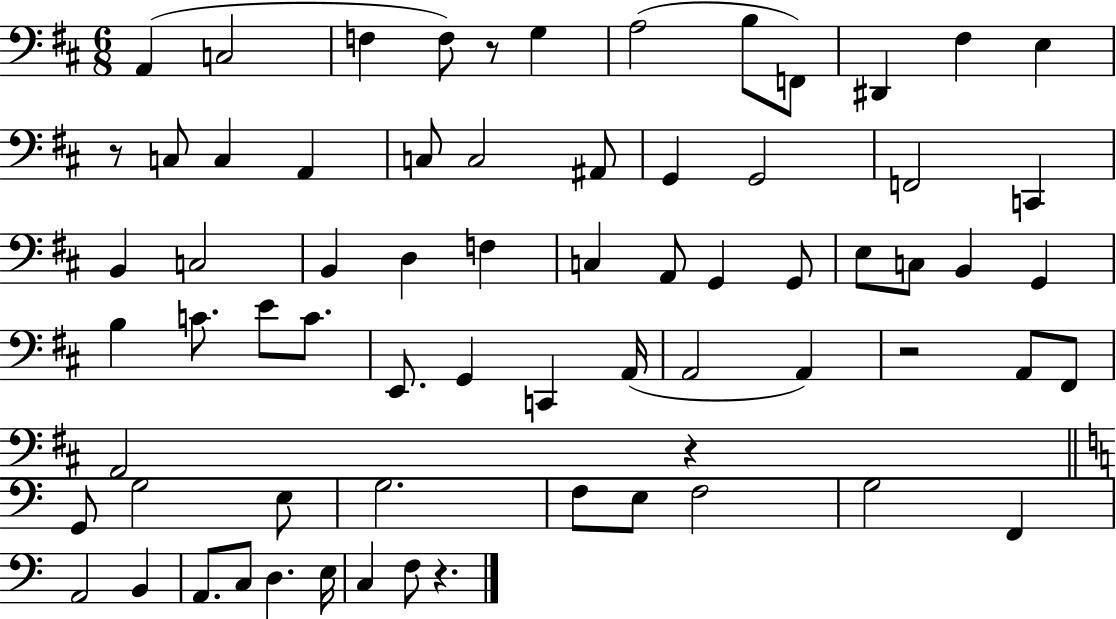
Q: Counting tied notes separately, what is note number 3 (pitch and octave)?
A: F3